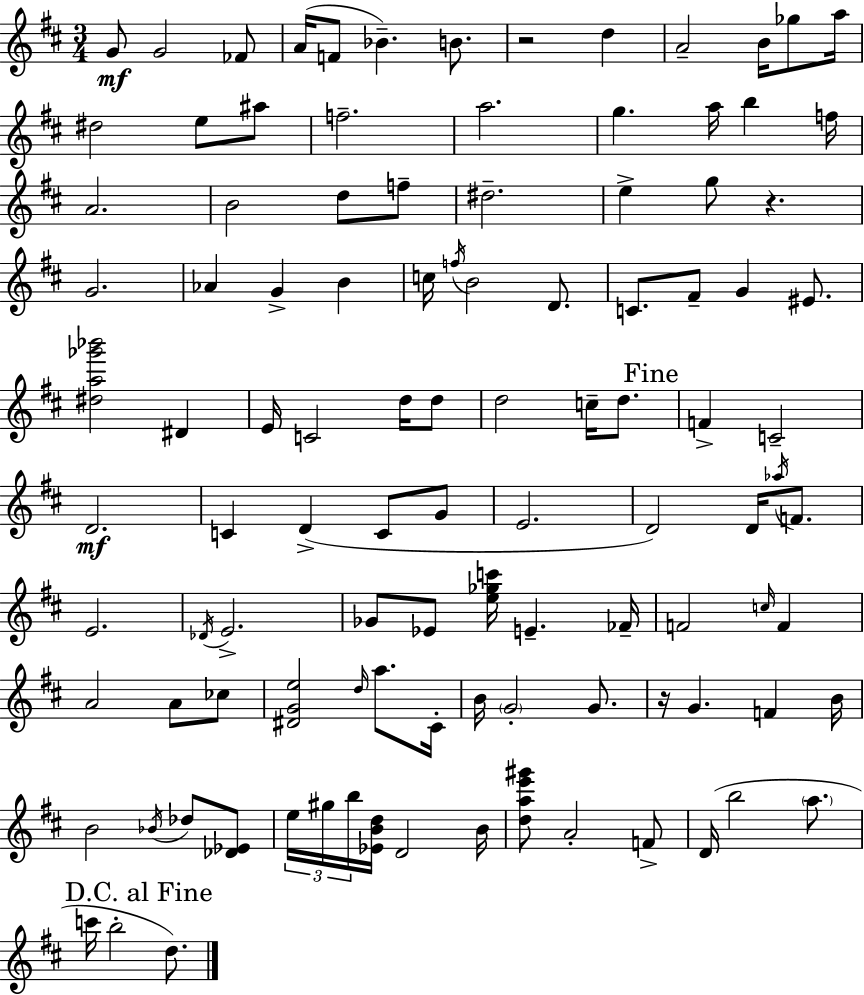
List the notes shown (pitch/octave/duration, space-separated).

G4/e G4/h Fb4/e A4/s F4/e Bb4/q. B4/e. R/h D5/q A4/h B4/s Gb5/e A5/s D#5/h E5/e A#5/e F5/h. A5/h. G5/q. A5/s B5/q F5/s A4/h. B4/h D5/e F5/e D#5/h. E5/q G5/e R/q. G4/h. Ab4/q G4/q B4/q C5/s {F5/s} B4/h D4/e. C4/e. F#4/e G4/q E#4/e. [D#5,A5,Gb6,Bb6]/h D#4/q E4/s C4/h D5/s D5/e D5/h C5/s D5/e. F4/q C4/h D4/h. C4/q D4/q C4/e G4/e E4/h. D4/h D4/s {Ab5/s} F4/e. E4/h. {Db4/s} E4/h. Gb4/e Eb4/e [E5,Gb5,C6]/s E4/q. Fb4/s F4/h {C5/s} F4/q A4/h A4/e Cb5/e [D#4,G4,E5]/h {D5/s} A5/e. C#4/s B4/s G4/h G4/e. R/s G4/q. F4/q B4/s B4/h {Bb4/s} Db5/e [Db4,Eb4]/e 3(E5/s G#5/s B5/s) [Eb4,B4,D5]/s D4/h B4/s [D5,A5,E6,G#6]/e A4/h F4/e D4/s B5/h A5/e. C6/s B5/h D5/e.